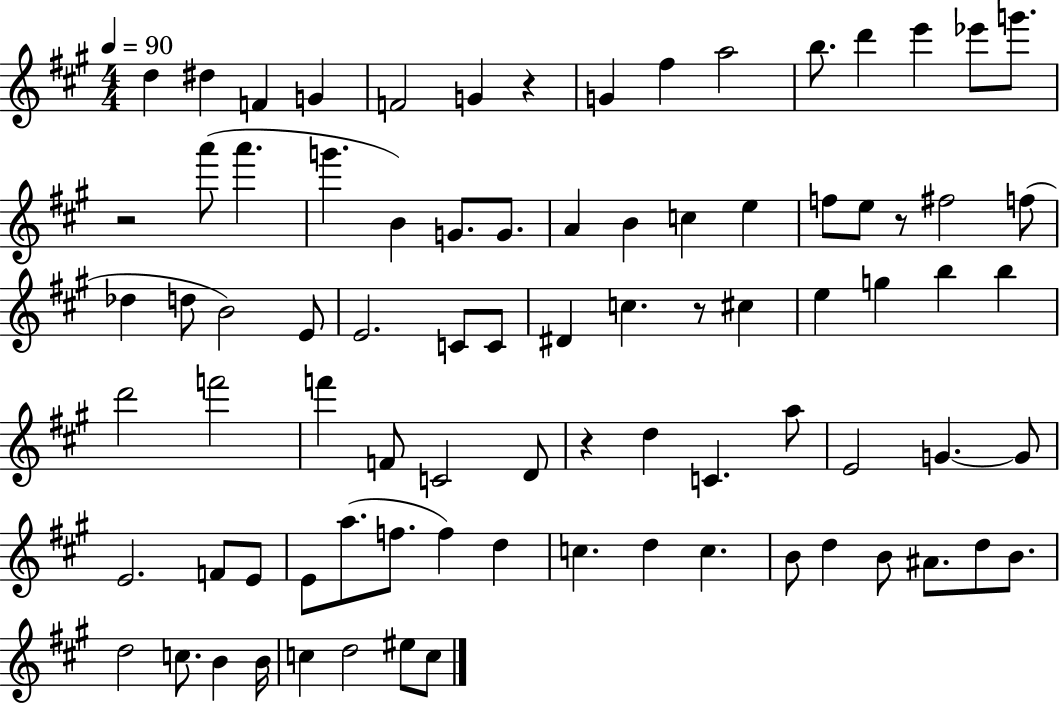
D5/q D#5/q F4/q G4/q F4/h G4/q R/q G4/q F#5/q A5/h B5/e. D6/q E6/q Eb6/e G6/e. R/h A6/e A6/q. G6/q. B4/q G4/e. G4/e. A4/q B4/q C5/q E5/q F5/e E5/e R/e F#5/h F5/e Db5/q D5/e B4/h E4/e E4/h. C4/e C4/e D#4/q C5/q. R/e C#5/q E5/q G5/q B5/q B5/q D6/h F6/h F6/q F4/e C4/h D4/e R/q D5/q C4/q. A5/e E4/h G4/q. G4/e E4/h. F4/e E4/e E4/e A5/e. F5/e. F5/q D5/q C5/q. D5/q C5/q. B4/e D5/q B4/e A#4/e. D5/e B4/e. D5/h C5/e. B4/q B4/s C5/q D5/h E#5/e C5/e